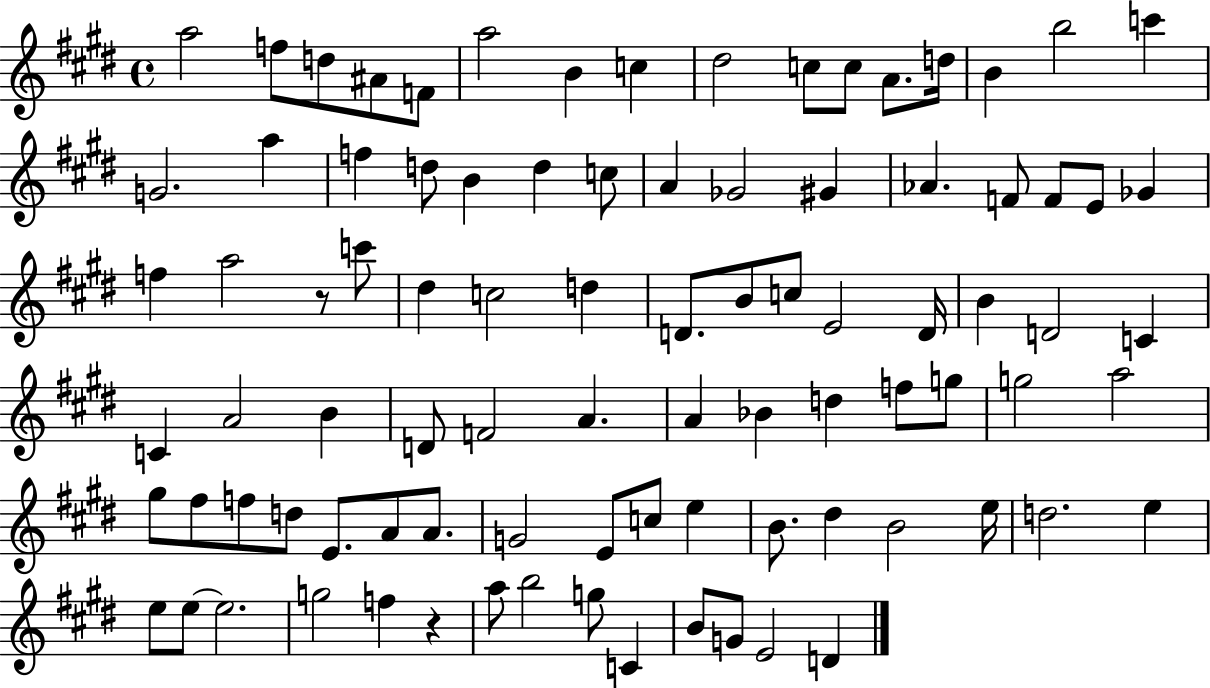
X:1
T:
M:C
L:1/8
K:E
a4 =f =d ^A =F | a4 B2 =c2 | d4 =c =c A3/2 =d/2 | B2 b4 =c'2 |
=G6 a2 | =f2 =d B2 =d2 =c | A2 _G4 ^G2 | _A3 =F =F E _G2 |
=f2 a4 z =c' | d2 =c4 =d2 | =D3/2 B =c E4 =D/2 | B2 =D4 =C2 |
=C2 A4 B2 | =D =F4 A3 | A2 _B2 =d2 =f =g | =g4 a4 |
g f =f =d E3/2 A A3/2 | =G4 E =c e2 | B3/2 d2 B4 e/2 | =d6 e2 |
e e- e6 | =g4 =f2 z2 | a b4 =g =C2 | B =G E4 =D2 |]